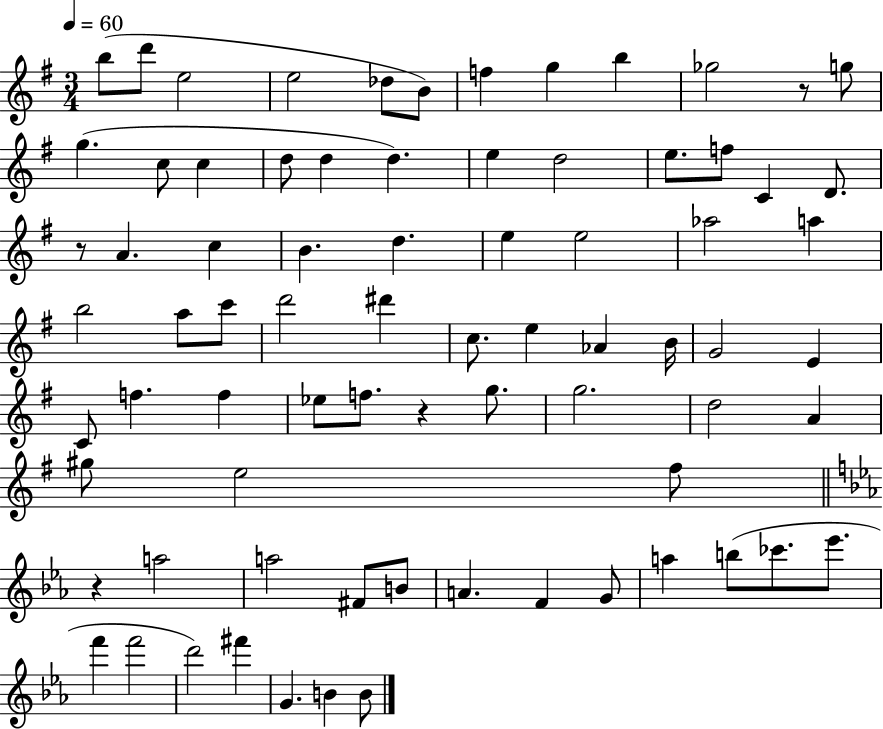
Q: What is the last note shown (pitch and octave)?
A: B4